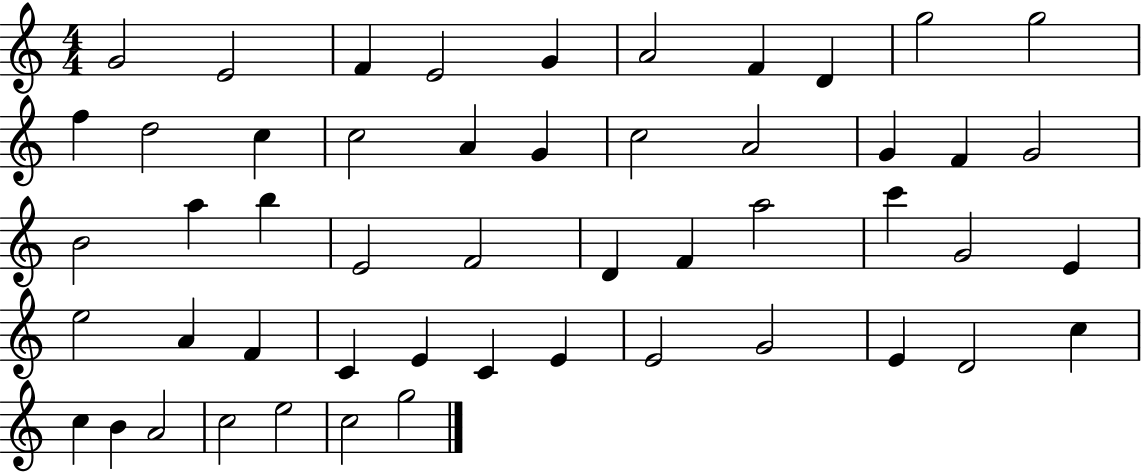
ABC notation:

X:1
T:
M:4/4
L:1/8
K:C
G4 E4 | F2 E4 G2 | A4 F2 D2 | g4 g4 |
f2 d4 c2 | c4 A2 G2 | c4 A4 | G2 F2 G4 |
B4 a2 b2 | E4 F4 | D2 F2 a4 | c'2 G4 E2 |
e4 A2 F2 | C2 E2 C2 E2 | E4 G4 | E2 D4 c2 |
c2 B2 A4 | c4 e4 | c4 g4 |]